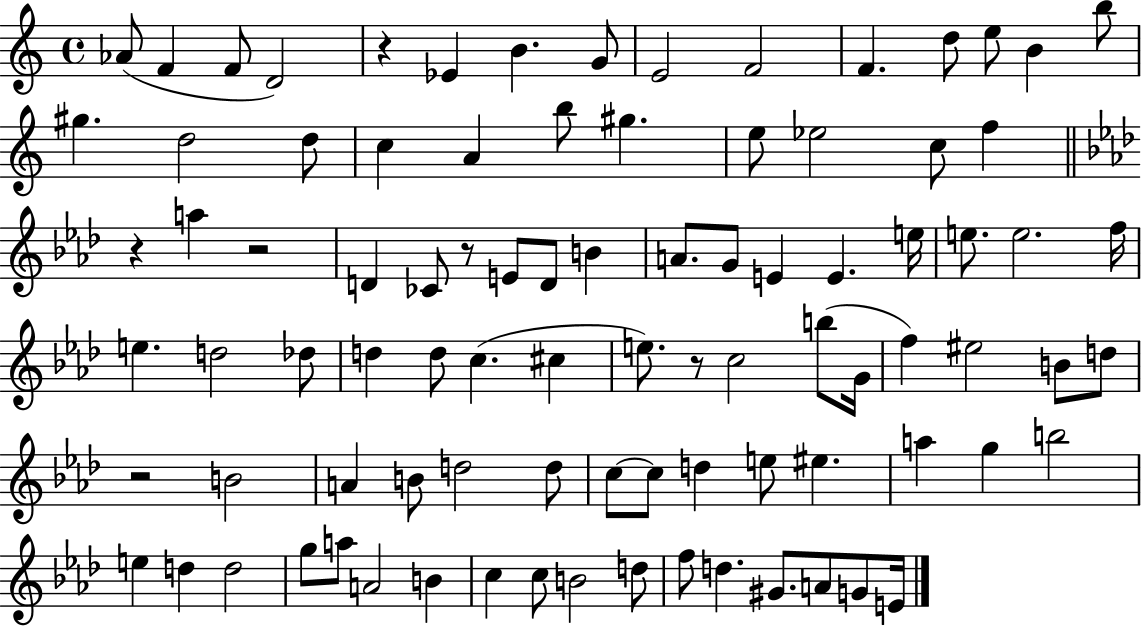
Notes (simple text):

Ab4/e F4/q F4/e D4/h R/q Eb4/q B4/q. G4/e E4/h F4/h F4/q. D5/e E5/e B4/q B5/e G#5/q. D5/h D5/e C5/q A4/q B5/e G#5/q. E5/e Eb5/h C5/e F5/q R/q A5/q R/h D4/q Cb4/e R/e E4/e D4/e B4/q A4/e. G4/e E4/q E4/q. E5/s E5/e. E5/h. F5/s E5/q. D5/h Db5/e D5/q D5/e C5/q. C#5/q E5/e. R/e C5/h B5/e G4/s F5/q E#5/h B4/e D5/e R/h B4/h A4/q B4/e D5/h D5/e C5/e C5/e D5/q E5/e E#5/q. A5/q G5/q B5/h E5/q D5/q D5/h G5/e A5/e A4/h B4/q C5/q C5/e B4/h D5/e F5/e D5/q. G#4/e. A4/e G4/e E4/s